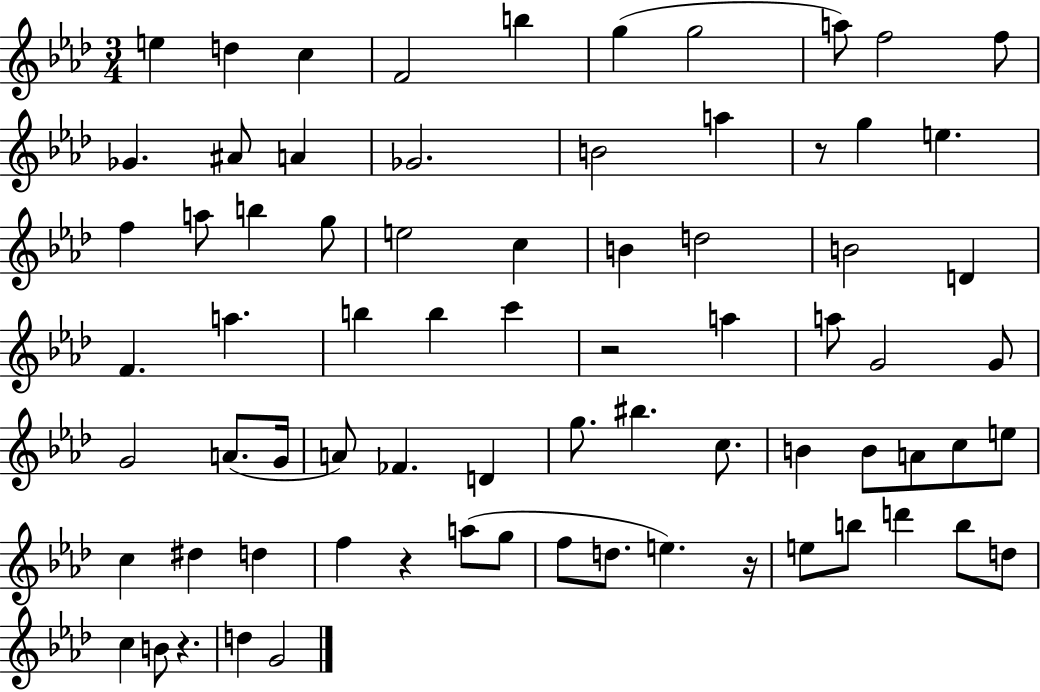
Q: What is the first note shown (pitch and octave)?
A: E5